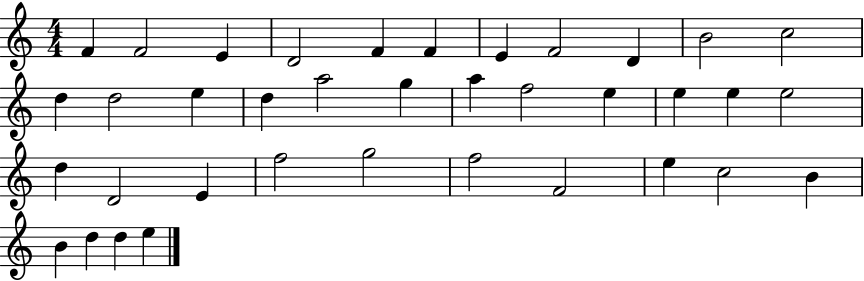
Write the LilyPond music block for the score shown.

{
  \clef treble
  \numericTimeSignature
  \time 4/4
  \key c \major
  f'4 f'2 e'4 | d'2 f'4 f'4 | e'4 f'2 d'4 | b'2 c''2 | \break d''4 d''2 e''4 | d''4 a''2 g''4 | a''4 f''2 e''4 | e''4 e''4 e''2 | \break d''4 d'2 e'4 | f''2 g''2 | f''2 f'2 | e''4 c''2 b'4 | \break b'4 d''4 d''4 e''4 | \bar "|."
}